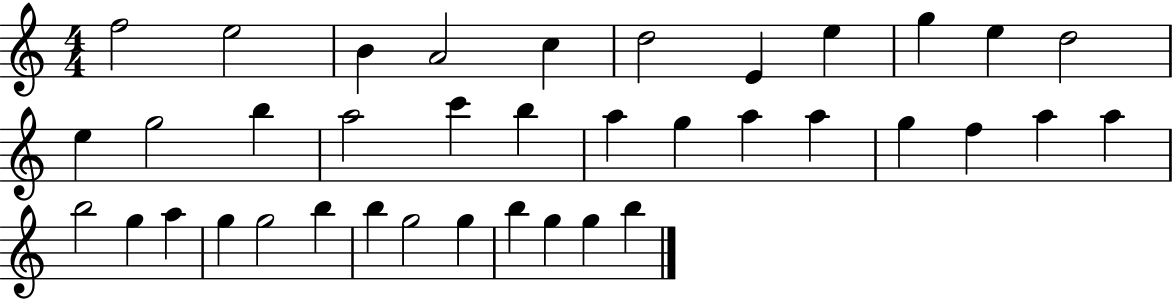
X:1
T:
M:4/4
L:1/8
K:C
f4 e4 | B2 A4 c2 | d4 E2 e2 | g2 e2 d4 |
e2 g4 b2 | a4 c'2 b2 | a2 g2 a2 a2 | g2 f2 a2 a2 |
b4 g2 a2 | g2 g4 b2 | b2 g4 g2 | b2 g2 g2 b2 |]